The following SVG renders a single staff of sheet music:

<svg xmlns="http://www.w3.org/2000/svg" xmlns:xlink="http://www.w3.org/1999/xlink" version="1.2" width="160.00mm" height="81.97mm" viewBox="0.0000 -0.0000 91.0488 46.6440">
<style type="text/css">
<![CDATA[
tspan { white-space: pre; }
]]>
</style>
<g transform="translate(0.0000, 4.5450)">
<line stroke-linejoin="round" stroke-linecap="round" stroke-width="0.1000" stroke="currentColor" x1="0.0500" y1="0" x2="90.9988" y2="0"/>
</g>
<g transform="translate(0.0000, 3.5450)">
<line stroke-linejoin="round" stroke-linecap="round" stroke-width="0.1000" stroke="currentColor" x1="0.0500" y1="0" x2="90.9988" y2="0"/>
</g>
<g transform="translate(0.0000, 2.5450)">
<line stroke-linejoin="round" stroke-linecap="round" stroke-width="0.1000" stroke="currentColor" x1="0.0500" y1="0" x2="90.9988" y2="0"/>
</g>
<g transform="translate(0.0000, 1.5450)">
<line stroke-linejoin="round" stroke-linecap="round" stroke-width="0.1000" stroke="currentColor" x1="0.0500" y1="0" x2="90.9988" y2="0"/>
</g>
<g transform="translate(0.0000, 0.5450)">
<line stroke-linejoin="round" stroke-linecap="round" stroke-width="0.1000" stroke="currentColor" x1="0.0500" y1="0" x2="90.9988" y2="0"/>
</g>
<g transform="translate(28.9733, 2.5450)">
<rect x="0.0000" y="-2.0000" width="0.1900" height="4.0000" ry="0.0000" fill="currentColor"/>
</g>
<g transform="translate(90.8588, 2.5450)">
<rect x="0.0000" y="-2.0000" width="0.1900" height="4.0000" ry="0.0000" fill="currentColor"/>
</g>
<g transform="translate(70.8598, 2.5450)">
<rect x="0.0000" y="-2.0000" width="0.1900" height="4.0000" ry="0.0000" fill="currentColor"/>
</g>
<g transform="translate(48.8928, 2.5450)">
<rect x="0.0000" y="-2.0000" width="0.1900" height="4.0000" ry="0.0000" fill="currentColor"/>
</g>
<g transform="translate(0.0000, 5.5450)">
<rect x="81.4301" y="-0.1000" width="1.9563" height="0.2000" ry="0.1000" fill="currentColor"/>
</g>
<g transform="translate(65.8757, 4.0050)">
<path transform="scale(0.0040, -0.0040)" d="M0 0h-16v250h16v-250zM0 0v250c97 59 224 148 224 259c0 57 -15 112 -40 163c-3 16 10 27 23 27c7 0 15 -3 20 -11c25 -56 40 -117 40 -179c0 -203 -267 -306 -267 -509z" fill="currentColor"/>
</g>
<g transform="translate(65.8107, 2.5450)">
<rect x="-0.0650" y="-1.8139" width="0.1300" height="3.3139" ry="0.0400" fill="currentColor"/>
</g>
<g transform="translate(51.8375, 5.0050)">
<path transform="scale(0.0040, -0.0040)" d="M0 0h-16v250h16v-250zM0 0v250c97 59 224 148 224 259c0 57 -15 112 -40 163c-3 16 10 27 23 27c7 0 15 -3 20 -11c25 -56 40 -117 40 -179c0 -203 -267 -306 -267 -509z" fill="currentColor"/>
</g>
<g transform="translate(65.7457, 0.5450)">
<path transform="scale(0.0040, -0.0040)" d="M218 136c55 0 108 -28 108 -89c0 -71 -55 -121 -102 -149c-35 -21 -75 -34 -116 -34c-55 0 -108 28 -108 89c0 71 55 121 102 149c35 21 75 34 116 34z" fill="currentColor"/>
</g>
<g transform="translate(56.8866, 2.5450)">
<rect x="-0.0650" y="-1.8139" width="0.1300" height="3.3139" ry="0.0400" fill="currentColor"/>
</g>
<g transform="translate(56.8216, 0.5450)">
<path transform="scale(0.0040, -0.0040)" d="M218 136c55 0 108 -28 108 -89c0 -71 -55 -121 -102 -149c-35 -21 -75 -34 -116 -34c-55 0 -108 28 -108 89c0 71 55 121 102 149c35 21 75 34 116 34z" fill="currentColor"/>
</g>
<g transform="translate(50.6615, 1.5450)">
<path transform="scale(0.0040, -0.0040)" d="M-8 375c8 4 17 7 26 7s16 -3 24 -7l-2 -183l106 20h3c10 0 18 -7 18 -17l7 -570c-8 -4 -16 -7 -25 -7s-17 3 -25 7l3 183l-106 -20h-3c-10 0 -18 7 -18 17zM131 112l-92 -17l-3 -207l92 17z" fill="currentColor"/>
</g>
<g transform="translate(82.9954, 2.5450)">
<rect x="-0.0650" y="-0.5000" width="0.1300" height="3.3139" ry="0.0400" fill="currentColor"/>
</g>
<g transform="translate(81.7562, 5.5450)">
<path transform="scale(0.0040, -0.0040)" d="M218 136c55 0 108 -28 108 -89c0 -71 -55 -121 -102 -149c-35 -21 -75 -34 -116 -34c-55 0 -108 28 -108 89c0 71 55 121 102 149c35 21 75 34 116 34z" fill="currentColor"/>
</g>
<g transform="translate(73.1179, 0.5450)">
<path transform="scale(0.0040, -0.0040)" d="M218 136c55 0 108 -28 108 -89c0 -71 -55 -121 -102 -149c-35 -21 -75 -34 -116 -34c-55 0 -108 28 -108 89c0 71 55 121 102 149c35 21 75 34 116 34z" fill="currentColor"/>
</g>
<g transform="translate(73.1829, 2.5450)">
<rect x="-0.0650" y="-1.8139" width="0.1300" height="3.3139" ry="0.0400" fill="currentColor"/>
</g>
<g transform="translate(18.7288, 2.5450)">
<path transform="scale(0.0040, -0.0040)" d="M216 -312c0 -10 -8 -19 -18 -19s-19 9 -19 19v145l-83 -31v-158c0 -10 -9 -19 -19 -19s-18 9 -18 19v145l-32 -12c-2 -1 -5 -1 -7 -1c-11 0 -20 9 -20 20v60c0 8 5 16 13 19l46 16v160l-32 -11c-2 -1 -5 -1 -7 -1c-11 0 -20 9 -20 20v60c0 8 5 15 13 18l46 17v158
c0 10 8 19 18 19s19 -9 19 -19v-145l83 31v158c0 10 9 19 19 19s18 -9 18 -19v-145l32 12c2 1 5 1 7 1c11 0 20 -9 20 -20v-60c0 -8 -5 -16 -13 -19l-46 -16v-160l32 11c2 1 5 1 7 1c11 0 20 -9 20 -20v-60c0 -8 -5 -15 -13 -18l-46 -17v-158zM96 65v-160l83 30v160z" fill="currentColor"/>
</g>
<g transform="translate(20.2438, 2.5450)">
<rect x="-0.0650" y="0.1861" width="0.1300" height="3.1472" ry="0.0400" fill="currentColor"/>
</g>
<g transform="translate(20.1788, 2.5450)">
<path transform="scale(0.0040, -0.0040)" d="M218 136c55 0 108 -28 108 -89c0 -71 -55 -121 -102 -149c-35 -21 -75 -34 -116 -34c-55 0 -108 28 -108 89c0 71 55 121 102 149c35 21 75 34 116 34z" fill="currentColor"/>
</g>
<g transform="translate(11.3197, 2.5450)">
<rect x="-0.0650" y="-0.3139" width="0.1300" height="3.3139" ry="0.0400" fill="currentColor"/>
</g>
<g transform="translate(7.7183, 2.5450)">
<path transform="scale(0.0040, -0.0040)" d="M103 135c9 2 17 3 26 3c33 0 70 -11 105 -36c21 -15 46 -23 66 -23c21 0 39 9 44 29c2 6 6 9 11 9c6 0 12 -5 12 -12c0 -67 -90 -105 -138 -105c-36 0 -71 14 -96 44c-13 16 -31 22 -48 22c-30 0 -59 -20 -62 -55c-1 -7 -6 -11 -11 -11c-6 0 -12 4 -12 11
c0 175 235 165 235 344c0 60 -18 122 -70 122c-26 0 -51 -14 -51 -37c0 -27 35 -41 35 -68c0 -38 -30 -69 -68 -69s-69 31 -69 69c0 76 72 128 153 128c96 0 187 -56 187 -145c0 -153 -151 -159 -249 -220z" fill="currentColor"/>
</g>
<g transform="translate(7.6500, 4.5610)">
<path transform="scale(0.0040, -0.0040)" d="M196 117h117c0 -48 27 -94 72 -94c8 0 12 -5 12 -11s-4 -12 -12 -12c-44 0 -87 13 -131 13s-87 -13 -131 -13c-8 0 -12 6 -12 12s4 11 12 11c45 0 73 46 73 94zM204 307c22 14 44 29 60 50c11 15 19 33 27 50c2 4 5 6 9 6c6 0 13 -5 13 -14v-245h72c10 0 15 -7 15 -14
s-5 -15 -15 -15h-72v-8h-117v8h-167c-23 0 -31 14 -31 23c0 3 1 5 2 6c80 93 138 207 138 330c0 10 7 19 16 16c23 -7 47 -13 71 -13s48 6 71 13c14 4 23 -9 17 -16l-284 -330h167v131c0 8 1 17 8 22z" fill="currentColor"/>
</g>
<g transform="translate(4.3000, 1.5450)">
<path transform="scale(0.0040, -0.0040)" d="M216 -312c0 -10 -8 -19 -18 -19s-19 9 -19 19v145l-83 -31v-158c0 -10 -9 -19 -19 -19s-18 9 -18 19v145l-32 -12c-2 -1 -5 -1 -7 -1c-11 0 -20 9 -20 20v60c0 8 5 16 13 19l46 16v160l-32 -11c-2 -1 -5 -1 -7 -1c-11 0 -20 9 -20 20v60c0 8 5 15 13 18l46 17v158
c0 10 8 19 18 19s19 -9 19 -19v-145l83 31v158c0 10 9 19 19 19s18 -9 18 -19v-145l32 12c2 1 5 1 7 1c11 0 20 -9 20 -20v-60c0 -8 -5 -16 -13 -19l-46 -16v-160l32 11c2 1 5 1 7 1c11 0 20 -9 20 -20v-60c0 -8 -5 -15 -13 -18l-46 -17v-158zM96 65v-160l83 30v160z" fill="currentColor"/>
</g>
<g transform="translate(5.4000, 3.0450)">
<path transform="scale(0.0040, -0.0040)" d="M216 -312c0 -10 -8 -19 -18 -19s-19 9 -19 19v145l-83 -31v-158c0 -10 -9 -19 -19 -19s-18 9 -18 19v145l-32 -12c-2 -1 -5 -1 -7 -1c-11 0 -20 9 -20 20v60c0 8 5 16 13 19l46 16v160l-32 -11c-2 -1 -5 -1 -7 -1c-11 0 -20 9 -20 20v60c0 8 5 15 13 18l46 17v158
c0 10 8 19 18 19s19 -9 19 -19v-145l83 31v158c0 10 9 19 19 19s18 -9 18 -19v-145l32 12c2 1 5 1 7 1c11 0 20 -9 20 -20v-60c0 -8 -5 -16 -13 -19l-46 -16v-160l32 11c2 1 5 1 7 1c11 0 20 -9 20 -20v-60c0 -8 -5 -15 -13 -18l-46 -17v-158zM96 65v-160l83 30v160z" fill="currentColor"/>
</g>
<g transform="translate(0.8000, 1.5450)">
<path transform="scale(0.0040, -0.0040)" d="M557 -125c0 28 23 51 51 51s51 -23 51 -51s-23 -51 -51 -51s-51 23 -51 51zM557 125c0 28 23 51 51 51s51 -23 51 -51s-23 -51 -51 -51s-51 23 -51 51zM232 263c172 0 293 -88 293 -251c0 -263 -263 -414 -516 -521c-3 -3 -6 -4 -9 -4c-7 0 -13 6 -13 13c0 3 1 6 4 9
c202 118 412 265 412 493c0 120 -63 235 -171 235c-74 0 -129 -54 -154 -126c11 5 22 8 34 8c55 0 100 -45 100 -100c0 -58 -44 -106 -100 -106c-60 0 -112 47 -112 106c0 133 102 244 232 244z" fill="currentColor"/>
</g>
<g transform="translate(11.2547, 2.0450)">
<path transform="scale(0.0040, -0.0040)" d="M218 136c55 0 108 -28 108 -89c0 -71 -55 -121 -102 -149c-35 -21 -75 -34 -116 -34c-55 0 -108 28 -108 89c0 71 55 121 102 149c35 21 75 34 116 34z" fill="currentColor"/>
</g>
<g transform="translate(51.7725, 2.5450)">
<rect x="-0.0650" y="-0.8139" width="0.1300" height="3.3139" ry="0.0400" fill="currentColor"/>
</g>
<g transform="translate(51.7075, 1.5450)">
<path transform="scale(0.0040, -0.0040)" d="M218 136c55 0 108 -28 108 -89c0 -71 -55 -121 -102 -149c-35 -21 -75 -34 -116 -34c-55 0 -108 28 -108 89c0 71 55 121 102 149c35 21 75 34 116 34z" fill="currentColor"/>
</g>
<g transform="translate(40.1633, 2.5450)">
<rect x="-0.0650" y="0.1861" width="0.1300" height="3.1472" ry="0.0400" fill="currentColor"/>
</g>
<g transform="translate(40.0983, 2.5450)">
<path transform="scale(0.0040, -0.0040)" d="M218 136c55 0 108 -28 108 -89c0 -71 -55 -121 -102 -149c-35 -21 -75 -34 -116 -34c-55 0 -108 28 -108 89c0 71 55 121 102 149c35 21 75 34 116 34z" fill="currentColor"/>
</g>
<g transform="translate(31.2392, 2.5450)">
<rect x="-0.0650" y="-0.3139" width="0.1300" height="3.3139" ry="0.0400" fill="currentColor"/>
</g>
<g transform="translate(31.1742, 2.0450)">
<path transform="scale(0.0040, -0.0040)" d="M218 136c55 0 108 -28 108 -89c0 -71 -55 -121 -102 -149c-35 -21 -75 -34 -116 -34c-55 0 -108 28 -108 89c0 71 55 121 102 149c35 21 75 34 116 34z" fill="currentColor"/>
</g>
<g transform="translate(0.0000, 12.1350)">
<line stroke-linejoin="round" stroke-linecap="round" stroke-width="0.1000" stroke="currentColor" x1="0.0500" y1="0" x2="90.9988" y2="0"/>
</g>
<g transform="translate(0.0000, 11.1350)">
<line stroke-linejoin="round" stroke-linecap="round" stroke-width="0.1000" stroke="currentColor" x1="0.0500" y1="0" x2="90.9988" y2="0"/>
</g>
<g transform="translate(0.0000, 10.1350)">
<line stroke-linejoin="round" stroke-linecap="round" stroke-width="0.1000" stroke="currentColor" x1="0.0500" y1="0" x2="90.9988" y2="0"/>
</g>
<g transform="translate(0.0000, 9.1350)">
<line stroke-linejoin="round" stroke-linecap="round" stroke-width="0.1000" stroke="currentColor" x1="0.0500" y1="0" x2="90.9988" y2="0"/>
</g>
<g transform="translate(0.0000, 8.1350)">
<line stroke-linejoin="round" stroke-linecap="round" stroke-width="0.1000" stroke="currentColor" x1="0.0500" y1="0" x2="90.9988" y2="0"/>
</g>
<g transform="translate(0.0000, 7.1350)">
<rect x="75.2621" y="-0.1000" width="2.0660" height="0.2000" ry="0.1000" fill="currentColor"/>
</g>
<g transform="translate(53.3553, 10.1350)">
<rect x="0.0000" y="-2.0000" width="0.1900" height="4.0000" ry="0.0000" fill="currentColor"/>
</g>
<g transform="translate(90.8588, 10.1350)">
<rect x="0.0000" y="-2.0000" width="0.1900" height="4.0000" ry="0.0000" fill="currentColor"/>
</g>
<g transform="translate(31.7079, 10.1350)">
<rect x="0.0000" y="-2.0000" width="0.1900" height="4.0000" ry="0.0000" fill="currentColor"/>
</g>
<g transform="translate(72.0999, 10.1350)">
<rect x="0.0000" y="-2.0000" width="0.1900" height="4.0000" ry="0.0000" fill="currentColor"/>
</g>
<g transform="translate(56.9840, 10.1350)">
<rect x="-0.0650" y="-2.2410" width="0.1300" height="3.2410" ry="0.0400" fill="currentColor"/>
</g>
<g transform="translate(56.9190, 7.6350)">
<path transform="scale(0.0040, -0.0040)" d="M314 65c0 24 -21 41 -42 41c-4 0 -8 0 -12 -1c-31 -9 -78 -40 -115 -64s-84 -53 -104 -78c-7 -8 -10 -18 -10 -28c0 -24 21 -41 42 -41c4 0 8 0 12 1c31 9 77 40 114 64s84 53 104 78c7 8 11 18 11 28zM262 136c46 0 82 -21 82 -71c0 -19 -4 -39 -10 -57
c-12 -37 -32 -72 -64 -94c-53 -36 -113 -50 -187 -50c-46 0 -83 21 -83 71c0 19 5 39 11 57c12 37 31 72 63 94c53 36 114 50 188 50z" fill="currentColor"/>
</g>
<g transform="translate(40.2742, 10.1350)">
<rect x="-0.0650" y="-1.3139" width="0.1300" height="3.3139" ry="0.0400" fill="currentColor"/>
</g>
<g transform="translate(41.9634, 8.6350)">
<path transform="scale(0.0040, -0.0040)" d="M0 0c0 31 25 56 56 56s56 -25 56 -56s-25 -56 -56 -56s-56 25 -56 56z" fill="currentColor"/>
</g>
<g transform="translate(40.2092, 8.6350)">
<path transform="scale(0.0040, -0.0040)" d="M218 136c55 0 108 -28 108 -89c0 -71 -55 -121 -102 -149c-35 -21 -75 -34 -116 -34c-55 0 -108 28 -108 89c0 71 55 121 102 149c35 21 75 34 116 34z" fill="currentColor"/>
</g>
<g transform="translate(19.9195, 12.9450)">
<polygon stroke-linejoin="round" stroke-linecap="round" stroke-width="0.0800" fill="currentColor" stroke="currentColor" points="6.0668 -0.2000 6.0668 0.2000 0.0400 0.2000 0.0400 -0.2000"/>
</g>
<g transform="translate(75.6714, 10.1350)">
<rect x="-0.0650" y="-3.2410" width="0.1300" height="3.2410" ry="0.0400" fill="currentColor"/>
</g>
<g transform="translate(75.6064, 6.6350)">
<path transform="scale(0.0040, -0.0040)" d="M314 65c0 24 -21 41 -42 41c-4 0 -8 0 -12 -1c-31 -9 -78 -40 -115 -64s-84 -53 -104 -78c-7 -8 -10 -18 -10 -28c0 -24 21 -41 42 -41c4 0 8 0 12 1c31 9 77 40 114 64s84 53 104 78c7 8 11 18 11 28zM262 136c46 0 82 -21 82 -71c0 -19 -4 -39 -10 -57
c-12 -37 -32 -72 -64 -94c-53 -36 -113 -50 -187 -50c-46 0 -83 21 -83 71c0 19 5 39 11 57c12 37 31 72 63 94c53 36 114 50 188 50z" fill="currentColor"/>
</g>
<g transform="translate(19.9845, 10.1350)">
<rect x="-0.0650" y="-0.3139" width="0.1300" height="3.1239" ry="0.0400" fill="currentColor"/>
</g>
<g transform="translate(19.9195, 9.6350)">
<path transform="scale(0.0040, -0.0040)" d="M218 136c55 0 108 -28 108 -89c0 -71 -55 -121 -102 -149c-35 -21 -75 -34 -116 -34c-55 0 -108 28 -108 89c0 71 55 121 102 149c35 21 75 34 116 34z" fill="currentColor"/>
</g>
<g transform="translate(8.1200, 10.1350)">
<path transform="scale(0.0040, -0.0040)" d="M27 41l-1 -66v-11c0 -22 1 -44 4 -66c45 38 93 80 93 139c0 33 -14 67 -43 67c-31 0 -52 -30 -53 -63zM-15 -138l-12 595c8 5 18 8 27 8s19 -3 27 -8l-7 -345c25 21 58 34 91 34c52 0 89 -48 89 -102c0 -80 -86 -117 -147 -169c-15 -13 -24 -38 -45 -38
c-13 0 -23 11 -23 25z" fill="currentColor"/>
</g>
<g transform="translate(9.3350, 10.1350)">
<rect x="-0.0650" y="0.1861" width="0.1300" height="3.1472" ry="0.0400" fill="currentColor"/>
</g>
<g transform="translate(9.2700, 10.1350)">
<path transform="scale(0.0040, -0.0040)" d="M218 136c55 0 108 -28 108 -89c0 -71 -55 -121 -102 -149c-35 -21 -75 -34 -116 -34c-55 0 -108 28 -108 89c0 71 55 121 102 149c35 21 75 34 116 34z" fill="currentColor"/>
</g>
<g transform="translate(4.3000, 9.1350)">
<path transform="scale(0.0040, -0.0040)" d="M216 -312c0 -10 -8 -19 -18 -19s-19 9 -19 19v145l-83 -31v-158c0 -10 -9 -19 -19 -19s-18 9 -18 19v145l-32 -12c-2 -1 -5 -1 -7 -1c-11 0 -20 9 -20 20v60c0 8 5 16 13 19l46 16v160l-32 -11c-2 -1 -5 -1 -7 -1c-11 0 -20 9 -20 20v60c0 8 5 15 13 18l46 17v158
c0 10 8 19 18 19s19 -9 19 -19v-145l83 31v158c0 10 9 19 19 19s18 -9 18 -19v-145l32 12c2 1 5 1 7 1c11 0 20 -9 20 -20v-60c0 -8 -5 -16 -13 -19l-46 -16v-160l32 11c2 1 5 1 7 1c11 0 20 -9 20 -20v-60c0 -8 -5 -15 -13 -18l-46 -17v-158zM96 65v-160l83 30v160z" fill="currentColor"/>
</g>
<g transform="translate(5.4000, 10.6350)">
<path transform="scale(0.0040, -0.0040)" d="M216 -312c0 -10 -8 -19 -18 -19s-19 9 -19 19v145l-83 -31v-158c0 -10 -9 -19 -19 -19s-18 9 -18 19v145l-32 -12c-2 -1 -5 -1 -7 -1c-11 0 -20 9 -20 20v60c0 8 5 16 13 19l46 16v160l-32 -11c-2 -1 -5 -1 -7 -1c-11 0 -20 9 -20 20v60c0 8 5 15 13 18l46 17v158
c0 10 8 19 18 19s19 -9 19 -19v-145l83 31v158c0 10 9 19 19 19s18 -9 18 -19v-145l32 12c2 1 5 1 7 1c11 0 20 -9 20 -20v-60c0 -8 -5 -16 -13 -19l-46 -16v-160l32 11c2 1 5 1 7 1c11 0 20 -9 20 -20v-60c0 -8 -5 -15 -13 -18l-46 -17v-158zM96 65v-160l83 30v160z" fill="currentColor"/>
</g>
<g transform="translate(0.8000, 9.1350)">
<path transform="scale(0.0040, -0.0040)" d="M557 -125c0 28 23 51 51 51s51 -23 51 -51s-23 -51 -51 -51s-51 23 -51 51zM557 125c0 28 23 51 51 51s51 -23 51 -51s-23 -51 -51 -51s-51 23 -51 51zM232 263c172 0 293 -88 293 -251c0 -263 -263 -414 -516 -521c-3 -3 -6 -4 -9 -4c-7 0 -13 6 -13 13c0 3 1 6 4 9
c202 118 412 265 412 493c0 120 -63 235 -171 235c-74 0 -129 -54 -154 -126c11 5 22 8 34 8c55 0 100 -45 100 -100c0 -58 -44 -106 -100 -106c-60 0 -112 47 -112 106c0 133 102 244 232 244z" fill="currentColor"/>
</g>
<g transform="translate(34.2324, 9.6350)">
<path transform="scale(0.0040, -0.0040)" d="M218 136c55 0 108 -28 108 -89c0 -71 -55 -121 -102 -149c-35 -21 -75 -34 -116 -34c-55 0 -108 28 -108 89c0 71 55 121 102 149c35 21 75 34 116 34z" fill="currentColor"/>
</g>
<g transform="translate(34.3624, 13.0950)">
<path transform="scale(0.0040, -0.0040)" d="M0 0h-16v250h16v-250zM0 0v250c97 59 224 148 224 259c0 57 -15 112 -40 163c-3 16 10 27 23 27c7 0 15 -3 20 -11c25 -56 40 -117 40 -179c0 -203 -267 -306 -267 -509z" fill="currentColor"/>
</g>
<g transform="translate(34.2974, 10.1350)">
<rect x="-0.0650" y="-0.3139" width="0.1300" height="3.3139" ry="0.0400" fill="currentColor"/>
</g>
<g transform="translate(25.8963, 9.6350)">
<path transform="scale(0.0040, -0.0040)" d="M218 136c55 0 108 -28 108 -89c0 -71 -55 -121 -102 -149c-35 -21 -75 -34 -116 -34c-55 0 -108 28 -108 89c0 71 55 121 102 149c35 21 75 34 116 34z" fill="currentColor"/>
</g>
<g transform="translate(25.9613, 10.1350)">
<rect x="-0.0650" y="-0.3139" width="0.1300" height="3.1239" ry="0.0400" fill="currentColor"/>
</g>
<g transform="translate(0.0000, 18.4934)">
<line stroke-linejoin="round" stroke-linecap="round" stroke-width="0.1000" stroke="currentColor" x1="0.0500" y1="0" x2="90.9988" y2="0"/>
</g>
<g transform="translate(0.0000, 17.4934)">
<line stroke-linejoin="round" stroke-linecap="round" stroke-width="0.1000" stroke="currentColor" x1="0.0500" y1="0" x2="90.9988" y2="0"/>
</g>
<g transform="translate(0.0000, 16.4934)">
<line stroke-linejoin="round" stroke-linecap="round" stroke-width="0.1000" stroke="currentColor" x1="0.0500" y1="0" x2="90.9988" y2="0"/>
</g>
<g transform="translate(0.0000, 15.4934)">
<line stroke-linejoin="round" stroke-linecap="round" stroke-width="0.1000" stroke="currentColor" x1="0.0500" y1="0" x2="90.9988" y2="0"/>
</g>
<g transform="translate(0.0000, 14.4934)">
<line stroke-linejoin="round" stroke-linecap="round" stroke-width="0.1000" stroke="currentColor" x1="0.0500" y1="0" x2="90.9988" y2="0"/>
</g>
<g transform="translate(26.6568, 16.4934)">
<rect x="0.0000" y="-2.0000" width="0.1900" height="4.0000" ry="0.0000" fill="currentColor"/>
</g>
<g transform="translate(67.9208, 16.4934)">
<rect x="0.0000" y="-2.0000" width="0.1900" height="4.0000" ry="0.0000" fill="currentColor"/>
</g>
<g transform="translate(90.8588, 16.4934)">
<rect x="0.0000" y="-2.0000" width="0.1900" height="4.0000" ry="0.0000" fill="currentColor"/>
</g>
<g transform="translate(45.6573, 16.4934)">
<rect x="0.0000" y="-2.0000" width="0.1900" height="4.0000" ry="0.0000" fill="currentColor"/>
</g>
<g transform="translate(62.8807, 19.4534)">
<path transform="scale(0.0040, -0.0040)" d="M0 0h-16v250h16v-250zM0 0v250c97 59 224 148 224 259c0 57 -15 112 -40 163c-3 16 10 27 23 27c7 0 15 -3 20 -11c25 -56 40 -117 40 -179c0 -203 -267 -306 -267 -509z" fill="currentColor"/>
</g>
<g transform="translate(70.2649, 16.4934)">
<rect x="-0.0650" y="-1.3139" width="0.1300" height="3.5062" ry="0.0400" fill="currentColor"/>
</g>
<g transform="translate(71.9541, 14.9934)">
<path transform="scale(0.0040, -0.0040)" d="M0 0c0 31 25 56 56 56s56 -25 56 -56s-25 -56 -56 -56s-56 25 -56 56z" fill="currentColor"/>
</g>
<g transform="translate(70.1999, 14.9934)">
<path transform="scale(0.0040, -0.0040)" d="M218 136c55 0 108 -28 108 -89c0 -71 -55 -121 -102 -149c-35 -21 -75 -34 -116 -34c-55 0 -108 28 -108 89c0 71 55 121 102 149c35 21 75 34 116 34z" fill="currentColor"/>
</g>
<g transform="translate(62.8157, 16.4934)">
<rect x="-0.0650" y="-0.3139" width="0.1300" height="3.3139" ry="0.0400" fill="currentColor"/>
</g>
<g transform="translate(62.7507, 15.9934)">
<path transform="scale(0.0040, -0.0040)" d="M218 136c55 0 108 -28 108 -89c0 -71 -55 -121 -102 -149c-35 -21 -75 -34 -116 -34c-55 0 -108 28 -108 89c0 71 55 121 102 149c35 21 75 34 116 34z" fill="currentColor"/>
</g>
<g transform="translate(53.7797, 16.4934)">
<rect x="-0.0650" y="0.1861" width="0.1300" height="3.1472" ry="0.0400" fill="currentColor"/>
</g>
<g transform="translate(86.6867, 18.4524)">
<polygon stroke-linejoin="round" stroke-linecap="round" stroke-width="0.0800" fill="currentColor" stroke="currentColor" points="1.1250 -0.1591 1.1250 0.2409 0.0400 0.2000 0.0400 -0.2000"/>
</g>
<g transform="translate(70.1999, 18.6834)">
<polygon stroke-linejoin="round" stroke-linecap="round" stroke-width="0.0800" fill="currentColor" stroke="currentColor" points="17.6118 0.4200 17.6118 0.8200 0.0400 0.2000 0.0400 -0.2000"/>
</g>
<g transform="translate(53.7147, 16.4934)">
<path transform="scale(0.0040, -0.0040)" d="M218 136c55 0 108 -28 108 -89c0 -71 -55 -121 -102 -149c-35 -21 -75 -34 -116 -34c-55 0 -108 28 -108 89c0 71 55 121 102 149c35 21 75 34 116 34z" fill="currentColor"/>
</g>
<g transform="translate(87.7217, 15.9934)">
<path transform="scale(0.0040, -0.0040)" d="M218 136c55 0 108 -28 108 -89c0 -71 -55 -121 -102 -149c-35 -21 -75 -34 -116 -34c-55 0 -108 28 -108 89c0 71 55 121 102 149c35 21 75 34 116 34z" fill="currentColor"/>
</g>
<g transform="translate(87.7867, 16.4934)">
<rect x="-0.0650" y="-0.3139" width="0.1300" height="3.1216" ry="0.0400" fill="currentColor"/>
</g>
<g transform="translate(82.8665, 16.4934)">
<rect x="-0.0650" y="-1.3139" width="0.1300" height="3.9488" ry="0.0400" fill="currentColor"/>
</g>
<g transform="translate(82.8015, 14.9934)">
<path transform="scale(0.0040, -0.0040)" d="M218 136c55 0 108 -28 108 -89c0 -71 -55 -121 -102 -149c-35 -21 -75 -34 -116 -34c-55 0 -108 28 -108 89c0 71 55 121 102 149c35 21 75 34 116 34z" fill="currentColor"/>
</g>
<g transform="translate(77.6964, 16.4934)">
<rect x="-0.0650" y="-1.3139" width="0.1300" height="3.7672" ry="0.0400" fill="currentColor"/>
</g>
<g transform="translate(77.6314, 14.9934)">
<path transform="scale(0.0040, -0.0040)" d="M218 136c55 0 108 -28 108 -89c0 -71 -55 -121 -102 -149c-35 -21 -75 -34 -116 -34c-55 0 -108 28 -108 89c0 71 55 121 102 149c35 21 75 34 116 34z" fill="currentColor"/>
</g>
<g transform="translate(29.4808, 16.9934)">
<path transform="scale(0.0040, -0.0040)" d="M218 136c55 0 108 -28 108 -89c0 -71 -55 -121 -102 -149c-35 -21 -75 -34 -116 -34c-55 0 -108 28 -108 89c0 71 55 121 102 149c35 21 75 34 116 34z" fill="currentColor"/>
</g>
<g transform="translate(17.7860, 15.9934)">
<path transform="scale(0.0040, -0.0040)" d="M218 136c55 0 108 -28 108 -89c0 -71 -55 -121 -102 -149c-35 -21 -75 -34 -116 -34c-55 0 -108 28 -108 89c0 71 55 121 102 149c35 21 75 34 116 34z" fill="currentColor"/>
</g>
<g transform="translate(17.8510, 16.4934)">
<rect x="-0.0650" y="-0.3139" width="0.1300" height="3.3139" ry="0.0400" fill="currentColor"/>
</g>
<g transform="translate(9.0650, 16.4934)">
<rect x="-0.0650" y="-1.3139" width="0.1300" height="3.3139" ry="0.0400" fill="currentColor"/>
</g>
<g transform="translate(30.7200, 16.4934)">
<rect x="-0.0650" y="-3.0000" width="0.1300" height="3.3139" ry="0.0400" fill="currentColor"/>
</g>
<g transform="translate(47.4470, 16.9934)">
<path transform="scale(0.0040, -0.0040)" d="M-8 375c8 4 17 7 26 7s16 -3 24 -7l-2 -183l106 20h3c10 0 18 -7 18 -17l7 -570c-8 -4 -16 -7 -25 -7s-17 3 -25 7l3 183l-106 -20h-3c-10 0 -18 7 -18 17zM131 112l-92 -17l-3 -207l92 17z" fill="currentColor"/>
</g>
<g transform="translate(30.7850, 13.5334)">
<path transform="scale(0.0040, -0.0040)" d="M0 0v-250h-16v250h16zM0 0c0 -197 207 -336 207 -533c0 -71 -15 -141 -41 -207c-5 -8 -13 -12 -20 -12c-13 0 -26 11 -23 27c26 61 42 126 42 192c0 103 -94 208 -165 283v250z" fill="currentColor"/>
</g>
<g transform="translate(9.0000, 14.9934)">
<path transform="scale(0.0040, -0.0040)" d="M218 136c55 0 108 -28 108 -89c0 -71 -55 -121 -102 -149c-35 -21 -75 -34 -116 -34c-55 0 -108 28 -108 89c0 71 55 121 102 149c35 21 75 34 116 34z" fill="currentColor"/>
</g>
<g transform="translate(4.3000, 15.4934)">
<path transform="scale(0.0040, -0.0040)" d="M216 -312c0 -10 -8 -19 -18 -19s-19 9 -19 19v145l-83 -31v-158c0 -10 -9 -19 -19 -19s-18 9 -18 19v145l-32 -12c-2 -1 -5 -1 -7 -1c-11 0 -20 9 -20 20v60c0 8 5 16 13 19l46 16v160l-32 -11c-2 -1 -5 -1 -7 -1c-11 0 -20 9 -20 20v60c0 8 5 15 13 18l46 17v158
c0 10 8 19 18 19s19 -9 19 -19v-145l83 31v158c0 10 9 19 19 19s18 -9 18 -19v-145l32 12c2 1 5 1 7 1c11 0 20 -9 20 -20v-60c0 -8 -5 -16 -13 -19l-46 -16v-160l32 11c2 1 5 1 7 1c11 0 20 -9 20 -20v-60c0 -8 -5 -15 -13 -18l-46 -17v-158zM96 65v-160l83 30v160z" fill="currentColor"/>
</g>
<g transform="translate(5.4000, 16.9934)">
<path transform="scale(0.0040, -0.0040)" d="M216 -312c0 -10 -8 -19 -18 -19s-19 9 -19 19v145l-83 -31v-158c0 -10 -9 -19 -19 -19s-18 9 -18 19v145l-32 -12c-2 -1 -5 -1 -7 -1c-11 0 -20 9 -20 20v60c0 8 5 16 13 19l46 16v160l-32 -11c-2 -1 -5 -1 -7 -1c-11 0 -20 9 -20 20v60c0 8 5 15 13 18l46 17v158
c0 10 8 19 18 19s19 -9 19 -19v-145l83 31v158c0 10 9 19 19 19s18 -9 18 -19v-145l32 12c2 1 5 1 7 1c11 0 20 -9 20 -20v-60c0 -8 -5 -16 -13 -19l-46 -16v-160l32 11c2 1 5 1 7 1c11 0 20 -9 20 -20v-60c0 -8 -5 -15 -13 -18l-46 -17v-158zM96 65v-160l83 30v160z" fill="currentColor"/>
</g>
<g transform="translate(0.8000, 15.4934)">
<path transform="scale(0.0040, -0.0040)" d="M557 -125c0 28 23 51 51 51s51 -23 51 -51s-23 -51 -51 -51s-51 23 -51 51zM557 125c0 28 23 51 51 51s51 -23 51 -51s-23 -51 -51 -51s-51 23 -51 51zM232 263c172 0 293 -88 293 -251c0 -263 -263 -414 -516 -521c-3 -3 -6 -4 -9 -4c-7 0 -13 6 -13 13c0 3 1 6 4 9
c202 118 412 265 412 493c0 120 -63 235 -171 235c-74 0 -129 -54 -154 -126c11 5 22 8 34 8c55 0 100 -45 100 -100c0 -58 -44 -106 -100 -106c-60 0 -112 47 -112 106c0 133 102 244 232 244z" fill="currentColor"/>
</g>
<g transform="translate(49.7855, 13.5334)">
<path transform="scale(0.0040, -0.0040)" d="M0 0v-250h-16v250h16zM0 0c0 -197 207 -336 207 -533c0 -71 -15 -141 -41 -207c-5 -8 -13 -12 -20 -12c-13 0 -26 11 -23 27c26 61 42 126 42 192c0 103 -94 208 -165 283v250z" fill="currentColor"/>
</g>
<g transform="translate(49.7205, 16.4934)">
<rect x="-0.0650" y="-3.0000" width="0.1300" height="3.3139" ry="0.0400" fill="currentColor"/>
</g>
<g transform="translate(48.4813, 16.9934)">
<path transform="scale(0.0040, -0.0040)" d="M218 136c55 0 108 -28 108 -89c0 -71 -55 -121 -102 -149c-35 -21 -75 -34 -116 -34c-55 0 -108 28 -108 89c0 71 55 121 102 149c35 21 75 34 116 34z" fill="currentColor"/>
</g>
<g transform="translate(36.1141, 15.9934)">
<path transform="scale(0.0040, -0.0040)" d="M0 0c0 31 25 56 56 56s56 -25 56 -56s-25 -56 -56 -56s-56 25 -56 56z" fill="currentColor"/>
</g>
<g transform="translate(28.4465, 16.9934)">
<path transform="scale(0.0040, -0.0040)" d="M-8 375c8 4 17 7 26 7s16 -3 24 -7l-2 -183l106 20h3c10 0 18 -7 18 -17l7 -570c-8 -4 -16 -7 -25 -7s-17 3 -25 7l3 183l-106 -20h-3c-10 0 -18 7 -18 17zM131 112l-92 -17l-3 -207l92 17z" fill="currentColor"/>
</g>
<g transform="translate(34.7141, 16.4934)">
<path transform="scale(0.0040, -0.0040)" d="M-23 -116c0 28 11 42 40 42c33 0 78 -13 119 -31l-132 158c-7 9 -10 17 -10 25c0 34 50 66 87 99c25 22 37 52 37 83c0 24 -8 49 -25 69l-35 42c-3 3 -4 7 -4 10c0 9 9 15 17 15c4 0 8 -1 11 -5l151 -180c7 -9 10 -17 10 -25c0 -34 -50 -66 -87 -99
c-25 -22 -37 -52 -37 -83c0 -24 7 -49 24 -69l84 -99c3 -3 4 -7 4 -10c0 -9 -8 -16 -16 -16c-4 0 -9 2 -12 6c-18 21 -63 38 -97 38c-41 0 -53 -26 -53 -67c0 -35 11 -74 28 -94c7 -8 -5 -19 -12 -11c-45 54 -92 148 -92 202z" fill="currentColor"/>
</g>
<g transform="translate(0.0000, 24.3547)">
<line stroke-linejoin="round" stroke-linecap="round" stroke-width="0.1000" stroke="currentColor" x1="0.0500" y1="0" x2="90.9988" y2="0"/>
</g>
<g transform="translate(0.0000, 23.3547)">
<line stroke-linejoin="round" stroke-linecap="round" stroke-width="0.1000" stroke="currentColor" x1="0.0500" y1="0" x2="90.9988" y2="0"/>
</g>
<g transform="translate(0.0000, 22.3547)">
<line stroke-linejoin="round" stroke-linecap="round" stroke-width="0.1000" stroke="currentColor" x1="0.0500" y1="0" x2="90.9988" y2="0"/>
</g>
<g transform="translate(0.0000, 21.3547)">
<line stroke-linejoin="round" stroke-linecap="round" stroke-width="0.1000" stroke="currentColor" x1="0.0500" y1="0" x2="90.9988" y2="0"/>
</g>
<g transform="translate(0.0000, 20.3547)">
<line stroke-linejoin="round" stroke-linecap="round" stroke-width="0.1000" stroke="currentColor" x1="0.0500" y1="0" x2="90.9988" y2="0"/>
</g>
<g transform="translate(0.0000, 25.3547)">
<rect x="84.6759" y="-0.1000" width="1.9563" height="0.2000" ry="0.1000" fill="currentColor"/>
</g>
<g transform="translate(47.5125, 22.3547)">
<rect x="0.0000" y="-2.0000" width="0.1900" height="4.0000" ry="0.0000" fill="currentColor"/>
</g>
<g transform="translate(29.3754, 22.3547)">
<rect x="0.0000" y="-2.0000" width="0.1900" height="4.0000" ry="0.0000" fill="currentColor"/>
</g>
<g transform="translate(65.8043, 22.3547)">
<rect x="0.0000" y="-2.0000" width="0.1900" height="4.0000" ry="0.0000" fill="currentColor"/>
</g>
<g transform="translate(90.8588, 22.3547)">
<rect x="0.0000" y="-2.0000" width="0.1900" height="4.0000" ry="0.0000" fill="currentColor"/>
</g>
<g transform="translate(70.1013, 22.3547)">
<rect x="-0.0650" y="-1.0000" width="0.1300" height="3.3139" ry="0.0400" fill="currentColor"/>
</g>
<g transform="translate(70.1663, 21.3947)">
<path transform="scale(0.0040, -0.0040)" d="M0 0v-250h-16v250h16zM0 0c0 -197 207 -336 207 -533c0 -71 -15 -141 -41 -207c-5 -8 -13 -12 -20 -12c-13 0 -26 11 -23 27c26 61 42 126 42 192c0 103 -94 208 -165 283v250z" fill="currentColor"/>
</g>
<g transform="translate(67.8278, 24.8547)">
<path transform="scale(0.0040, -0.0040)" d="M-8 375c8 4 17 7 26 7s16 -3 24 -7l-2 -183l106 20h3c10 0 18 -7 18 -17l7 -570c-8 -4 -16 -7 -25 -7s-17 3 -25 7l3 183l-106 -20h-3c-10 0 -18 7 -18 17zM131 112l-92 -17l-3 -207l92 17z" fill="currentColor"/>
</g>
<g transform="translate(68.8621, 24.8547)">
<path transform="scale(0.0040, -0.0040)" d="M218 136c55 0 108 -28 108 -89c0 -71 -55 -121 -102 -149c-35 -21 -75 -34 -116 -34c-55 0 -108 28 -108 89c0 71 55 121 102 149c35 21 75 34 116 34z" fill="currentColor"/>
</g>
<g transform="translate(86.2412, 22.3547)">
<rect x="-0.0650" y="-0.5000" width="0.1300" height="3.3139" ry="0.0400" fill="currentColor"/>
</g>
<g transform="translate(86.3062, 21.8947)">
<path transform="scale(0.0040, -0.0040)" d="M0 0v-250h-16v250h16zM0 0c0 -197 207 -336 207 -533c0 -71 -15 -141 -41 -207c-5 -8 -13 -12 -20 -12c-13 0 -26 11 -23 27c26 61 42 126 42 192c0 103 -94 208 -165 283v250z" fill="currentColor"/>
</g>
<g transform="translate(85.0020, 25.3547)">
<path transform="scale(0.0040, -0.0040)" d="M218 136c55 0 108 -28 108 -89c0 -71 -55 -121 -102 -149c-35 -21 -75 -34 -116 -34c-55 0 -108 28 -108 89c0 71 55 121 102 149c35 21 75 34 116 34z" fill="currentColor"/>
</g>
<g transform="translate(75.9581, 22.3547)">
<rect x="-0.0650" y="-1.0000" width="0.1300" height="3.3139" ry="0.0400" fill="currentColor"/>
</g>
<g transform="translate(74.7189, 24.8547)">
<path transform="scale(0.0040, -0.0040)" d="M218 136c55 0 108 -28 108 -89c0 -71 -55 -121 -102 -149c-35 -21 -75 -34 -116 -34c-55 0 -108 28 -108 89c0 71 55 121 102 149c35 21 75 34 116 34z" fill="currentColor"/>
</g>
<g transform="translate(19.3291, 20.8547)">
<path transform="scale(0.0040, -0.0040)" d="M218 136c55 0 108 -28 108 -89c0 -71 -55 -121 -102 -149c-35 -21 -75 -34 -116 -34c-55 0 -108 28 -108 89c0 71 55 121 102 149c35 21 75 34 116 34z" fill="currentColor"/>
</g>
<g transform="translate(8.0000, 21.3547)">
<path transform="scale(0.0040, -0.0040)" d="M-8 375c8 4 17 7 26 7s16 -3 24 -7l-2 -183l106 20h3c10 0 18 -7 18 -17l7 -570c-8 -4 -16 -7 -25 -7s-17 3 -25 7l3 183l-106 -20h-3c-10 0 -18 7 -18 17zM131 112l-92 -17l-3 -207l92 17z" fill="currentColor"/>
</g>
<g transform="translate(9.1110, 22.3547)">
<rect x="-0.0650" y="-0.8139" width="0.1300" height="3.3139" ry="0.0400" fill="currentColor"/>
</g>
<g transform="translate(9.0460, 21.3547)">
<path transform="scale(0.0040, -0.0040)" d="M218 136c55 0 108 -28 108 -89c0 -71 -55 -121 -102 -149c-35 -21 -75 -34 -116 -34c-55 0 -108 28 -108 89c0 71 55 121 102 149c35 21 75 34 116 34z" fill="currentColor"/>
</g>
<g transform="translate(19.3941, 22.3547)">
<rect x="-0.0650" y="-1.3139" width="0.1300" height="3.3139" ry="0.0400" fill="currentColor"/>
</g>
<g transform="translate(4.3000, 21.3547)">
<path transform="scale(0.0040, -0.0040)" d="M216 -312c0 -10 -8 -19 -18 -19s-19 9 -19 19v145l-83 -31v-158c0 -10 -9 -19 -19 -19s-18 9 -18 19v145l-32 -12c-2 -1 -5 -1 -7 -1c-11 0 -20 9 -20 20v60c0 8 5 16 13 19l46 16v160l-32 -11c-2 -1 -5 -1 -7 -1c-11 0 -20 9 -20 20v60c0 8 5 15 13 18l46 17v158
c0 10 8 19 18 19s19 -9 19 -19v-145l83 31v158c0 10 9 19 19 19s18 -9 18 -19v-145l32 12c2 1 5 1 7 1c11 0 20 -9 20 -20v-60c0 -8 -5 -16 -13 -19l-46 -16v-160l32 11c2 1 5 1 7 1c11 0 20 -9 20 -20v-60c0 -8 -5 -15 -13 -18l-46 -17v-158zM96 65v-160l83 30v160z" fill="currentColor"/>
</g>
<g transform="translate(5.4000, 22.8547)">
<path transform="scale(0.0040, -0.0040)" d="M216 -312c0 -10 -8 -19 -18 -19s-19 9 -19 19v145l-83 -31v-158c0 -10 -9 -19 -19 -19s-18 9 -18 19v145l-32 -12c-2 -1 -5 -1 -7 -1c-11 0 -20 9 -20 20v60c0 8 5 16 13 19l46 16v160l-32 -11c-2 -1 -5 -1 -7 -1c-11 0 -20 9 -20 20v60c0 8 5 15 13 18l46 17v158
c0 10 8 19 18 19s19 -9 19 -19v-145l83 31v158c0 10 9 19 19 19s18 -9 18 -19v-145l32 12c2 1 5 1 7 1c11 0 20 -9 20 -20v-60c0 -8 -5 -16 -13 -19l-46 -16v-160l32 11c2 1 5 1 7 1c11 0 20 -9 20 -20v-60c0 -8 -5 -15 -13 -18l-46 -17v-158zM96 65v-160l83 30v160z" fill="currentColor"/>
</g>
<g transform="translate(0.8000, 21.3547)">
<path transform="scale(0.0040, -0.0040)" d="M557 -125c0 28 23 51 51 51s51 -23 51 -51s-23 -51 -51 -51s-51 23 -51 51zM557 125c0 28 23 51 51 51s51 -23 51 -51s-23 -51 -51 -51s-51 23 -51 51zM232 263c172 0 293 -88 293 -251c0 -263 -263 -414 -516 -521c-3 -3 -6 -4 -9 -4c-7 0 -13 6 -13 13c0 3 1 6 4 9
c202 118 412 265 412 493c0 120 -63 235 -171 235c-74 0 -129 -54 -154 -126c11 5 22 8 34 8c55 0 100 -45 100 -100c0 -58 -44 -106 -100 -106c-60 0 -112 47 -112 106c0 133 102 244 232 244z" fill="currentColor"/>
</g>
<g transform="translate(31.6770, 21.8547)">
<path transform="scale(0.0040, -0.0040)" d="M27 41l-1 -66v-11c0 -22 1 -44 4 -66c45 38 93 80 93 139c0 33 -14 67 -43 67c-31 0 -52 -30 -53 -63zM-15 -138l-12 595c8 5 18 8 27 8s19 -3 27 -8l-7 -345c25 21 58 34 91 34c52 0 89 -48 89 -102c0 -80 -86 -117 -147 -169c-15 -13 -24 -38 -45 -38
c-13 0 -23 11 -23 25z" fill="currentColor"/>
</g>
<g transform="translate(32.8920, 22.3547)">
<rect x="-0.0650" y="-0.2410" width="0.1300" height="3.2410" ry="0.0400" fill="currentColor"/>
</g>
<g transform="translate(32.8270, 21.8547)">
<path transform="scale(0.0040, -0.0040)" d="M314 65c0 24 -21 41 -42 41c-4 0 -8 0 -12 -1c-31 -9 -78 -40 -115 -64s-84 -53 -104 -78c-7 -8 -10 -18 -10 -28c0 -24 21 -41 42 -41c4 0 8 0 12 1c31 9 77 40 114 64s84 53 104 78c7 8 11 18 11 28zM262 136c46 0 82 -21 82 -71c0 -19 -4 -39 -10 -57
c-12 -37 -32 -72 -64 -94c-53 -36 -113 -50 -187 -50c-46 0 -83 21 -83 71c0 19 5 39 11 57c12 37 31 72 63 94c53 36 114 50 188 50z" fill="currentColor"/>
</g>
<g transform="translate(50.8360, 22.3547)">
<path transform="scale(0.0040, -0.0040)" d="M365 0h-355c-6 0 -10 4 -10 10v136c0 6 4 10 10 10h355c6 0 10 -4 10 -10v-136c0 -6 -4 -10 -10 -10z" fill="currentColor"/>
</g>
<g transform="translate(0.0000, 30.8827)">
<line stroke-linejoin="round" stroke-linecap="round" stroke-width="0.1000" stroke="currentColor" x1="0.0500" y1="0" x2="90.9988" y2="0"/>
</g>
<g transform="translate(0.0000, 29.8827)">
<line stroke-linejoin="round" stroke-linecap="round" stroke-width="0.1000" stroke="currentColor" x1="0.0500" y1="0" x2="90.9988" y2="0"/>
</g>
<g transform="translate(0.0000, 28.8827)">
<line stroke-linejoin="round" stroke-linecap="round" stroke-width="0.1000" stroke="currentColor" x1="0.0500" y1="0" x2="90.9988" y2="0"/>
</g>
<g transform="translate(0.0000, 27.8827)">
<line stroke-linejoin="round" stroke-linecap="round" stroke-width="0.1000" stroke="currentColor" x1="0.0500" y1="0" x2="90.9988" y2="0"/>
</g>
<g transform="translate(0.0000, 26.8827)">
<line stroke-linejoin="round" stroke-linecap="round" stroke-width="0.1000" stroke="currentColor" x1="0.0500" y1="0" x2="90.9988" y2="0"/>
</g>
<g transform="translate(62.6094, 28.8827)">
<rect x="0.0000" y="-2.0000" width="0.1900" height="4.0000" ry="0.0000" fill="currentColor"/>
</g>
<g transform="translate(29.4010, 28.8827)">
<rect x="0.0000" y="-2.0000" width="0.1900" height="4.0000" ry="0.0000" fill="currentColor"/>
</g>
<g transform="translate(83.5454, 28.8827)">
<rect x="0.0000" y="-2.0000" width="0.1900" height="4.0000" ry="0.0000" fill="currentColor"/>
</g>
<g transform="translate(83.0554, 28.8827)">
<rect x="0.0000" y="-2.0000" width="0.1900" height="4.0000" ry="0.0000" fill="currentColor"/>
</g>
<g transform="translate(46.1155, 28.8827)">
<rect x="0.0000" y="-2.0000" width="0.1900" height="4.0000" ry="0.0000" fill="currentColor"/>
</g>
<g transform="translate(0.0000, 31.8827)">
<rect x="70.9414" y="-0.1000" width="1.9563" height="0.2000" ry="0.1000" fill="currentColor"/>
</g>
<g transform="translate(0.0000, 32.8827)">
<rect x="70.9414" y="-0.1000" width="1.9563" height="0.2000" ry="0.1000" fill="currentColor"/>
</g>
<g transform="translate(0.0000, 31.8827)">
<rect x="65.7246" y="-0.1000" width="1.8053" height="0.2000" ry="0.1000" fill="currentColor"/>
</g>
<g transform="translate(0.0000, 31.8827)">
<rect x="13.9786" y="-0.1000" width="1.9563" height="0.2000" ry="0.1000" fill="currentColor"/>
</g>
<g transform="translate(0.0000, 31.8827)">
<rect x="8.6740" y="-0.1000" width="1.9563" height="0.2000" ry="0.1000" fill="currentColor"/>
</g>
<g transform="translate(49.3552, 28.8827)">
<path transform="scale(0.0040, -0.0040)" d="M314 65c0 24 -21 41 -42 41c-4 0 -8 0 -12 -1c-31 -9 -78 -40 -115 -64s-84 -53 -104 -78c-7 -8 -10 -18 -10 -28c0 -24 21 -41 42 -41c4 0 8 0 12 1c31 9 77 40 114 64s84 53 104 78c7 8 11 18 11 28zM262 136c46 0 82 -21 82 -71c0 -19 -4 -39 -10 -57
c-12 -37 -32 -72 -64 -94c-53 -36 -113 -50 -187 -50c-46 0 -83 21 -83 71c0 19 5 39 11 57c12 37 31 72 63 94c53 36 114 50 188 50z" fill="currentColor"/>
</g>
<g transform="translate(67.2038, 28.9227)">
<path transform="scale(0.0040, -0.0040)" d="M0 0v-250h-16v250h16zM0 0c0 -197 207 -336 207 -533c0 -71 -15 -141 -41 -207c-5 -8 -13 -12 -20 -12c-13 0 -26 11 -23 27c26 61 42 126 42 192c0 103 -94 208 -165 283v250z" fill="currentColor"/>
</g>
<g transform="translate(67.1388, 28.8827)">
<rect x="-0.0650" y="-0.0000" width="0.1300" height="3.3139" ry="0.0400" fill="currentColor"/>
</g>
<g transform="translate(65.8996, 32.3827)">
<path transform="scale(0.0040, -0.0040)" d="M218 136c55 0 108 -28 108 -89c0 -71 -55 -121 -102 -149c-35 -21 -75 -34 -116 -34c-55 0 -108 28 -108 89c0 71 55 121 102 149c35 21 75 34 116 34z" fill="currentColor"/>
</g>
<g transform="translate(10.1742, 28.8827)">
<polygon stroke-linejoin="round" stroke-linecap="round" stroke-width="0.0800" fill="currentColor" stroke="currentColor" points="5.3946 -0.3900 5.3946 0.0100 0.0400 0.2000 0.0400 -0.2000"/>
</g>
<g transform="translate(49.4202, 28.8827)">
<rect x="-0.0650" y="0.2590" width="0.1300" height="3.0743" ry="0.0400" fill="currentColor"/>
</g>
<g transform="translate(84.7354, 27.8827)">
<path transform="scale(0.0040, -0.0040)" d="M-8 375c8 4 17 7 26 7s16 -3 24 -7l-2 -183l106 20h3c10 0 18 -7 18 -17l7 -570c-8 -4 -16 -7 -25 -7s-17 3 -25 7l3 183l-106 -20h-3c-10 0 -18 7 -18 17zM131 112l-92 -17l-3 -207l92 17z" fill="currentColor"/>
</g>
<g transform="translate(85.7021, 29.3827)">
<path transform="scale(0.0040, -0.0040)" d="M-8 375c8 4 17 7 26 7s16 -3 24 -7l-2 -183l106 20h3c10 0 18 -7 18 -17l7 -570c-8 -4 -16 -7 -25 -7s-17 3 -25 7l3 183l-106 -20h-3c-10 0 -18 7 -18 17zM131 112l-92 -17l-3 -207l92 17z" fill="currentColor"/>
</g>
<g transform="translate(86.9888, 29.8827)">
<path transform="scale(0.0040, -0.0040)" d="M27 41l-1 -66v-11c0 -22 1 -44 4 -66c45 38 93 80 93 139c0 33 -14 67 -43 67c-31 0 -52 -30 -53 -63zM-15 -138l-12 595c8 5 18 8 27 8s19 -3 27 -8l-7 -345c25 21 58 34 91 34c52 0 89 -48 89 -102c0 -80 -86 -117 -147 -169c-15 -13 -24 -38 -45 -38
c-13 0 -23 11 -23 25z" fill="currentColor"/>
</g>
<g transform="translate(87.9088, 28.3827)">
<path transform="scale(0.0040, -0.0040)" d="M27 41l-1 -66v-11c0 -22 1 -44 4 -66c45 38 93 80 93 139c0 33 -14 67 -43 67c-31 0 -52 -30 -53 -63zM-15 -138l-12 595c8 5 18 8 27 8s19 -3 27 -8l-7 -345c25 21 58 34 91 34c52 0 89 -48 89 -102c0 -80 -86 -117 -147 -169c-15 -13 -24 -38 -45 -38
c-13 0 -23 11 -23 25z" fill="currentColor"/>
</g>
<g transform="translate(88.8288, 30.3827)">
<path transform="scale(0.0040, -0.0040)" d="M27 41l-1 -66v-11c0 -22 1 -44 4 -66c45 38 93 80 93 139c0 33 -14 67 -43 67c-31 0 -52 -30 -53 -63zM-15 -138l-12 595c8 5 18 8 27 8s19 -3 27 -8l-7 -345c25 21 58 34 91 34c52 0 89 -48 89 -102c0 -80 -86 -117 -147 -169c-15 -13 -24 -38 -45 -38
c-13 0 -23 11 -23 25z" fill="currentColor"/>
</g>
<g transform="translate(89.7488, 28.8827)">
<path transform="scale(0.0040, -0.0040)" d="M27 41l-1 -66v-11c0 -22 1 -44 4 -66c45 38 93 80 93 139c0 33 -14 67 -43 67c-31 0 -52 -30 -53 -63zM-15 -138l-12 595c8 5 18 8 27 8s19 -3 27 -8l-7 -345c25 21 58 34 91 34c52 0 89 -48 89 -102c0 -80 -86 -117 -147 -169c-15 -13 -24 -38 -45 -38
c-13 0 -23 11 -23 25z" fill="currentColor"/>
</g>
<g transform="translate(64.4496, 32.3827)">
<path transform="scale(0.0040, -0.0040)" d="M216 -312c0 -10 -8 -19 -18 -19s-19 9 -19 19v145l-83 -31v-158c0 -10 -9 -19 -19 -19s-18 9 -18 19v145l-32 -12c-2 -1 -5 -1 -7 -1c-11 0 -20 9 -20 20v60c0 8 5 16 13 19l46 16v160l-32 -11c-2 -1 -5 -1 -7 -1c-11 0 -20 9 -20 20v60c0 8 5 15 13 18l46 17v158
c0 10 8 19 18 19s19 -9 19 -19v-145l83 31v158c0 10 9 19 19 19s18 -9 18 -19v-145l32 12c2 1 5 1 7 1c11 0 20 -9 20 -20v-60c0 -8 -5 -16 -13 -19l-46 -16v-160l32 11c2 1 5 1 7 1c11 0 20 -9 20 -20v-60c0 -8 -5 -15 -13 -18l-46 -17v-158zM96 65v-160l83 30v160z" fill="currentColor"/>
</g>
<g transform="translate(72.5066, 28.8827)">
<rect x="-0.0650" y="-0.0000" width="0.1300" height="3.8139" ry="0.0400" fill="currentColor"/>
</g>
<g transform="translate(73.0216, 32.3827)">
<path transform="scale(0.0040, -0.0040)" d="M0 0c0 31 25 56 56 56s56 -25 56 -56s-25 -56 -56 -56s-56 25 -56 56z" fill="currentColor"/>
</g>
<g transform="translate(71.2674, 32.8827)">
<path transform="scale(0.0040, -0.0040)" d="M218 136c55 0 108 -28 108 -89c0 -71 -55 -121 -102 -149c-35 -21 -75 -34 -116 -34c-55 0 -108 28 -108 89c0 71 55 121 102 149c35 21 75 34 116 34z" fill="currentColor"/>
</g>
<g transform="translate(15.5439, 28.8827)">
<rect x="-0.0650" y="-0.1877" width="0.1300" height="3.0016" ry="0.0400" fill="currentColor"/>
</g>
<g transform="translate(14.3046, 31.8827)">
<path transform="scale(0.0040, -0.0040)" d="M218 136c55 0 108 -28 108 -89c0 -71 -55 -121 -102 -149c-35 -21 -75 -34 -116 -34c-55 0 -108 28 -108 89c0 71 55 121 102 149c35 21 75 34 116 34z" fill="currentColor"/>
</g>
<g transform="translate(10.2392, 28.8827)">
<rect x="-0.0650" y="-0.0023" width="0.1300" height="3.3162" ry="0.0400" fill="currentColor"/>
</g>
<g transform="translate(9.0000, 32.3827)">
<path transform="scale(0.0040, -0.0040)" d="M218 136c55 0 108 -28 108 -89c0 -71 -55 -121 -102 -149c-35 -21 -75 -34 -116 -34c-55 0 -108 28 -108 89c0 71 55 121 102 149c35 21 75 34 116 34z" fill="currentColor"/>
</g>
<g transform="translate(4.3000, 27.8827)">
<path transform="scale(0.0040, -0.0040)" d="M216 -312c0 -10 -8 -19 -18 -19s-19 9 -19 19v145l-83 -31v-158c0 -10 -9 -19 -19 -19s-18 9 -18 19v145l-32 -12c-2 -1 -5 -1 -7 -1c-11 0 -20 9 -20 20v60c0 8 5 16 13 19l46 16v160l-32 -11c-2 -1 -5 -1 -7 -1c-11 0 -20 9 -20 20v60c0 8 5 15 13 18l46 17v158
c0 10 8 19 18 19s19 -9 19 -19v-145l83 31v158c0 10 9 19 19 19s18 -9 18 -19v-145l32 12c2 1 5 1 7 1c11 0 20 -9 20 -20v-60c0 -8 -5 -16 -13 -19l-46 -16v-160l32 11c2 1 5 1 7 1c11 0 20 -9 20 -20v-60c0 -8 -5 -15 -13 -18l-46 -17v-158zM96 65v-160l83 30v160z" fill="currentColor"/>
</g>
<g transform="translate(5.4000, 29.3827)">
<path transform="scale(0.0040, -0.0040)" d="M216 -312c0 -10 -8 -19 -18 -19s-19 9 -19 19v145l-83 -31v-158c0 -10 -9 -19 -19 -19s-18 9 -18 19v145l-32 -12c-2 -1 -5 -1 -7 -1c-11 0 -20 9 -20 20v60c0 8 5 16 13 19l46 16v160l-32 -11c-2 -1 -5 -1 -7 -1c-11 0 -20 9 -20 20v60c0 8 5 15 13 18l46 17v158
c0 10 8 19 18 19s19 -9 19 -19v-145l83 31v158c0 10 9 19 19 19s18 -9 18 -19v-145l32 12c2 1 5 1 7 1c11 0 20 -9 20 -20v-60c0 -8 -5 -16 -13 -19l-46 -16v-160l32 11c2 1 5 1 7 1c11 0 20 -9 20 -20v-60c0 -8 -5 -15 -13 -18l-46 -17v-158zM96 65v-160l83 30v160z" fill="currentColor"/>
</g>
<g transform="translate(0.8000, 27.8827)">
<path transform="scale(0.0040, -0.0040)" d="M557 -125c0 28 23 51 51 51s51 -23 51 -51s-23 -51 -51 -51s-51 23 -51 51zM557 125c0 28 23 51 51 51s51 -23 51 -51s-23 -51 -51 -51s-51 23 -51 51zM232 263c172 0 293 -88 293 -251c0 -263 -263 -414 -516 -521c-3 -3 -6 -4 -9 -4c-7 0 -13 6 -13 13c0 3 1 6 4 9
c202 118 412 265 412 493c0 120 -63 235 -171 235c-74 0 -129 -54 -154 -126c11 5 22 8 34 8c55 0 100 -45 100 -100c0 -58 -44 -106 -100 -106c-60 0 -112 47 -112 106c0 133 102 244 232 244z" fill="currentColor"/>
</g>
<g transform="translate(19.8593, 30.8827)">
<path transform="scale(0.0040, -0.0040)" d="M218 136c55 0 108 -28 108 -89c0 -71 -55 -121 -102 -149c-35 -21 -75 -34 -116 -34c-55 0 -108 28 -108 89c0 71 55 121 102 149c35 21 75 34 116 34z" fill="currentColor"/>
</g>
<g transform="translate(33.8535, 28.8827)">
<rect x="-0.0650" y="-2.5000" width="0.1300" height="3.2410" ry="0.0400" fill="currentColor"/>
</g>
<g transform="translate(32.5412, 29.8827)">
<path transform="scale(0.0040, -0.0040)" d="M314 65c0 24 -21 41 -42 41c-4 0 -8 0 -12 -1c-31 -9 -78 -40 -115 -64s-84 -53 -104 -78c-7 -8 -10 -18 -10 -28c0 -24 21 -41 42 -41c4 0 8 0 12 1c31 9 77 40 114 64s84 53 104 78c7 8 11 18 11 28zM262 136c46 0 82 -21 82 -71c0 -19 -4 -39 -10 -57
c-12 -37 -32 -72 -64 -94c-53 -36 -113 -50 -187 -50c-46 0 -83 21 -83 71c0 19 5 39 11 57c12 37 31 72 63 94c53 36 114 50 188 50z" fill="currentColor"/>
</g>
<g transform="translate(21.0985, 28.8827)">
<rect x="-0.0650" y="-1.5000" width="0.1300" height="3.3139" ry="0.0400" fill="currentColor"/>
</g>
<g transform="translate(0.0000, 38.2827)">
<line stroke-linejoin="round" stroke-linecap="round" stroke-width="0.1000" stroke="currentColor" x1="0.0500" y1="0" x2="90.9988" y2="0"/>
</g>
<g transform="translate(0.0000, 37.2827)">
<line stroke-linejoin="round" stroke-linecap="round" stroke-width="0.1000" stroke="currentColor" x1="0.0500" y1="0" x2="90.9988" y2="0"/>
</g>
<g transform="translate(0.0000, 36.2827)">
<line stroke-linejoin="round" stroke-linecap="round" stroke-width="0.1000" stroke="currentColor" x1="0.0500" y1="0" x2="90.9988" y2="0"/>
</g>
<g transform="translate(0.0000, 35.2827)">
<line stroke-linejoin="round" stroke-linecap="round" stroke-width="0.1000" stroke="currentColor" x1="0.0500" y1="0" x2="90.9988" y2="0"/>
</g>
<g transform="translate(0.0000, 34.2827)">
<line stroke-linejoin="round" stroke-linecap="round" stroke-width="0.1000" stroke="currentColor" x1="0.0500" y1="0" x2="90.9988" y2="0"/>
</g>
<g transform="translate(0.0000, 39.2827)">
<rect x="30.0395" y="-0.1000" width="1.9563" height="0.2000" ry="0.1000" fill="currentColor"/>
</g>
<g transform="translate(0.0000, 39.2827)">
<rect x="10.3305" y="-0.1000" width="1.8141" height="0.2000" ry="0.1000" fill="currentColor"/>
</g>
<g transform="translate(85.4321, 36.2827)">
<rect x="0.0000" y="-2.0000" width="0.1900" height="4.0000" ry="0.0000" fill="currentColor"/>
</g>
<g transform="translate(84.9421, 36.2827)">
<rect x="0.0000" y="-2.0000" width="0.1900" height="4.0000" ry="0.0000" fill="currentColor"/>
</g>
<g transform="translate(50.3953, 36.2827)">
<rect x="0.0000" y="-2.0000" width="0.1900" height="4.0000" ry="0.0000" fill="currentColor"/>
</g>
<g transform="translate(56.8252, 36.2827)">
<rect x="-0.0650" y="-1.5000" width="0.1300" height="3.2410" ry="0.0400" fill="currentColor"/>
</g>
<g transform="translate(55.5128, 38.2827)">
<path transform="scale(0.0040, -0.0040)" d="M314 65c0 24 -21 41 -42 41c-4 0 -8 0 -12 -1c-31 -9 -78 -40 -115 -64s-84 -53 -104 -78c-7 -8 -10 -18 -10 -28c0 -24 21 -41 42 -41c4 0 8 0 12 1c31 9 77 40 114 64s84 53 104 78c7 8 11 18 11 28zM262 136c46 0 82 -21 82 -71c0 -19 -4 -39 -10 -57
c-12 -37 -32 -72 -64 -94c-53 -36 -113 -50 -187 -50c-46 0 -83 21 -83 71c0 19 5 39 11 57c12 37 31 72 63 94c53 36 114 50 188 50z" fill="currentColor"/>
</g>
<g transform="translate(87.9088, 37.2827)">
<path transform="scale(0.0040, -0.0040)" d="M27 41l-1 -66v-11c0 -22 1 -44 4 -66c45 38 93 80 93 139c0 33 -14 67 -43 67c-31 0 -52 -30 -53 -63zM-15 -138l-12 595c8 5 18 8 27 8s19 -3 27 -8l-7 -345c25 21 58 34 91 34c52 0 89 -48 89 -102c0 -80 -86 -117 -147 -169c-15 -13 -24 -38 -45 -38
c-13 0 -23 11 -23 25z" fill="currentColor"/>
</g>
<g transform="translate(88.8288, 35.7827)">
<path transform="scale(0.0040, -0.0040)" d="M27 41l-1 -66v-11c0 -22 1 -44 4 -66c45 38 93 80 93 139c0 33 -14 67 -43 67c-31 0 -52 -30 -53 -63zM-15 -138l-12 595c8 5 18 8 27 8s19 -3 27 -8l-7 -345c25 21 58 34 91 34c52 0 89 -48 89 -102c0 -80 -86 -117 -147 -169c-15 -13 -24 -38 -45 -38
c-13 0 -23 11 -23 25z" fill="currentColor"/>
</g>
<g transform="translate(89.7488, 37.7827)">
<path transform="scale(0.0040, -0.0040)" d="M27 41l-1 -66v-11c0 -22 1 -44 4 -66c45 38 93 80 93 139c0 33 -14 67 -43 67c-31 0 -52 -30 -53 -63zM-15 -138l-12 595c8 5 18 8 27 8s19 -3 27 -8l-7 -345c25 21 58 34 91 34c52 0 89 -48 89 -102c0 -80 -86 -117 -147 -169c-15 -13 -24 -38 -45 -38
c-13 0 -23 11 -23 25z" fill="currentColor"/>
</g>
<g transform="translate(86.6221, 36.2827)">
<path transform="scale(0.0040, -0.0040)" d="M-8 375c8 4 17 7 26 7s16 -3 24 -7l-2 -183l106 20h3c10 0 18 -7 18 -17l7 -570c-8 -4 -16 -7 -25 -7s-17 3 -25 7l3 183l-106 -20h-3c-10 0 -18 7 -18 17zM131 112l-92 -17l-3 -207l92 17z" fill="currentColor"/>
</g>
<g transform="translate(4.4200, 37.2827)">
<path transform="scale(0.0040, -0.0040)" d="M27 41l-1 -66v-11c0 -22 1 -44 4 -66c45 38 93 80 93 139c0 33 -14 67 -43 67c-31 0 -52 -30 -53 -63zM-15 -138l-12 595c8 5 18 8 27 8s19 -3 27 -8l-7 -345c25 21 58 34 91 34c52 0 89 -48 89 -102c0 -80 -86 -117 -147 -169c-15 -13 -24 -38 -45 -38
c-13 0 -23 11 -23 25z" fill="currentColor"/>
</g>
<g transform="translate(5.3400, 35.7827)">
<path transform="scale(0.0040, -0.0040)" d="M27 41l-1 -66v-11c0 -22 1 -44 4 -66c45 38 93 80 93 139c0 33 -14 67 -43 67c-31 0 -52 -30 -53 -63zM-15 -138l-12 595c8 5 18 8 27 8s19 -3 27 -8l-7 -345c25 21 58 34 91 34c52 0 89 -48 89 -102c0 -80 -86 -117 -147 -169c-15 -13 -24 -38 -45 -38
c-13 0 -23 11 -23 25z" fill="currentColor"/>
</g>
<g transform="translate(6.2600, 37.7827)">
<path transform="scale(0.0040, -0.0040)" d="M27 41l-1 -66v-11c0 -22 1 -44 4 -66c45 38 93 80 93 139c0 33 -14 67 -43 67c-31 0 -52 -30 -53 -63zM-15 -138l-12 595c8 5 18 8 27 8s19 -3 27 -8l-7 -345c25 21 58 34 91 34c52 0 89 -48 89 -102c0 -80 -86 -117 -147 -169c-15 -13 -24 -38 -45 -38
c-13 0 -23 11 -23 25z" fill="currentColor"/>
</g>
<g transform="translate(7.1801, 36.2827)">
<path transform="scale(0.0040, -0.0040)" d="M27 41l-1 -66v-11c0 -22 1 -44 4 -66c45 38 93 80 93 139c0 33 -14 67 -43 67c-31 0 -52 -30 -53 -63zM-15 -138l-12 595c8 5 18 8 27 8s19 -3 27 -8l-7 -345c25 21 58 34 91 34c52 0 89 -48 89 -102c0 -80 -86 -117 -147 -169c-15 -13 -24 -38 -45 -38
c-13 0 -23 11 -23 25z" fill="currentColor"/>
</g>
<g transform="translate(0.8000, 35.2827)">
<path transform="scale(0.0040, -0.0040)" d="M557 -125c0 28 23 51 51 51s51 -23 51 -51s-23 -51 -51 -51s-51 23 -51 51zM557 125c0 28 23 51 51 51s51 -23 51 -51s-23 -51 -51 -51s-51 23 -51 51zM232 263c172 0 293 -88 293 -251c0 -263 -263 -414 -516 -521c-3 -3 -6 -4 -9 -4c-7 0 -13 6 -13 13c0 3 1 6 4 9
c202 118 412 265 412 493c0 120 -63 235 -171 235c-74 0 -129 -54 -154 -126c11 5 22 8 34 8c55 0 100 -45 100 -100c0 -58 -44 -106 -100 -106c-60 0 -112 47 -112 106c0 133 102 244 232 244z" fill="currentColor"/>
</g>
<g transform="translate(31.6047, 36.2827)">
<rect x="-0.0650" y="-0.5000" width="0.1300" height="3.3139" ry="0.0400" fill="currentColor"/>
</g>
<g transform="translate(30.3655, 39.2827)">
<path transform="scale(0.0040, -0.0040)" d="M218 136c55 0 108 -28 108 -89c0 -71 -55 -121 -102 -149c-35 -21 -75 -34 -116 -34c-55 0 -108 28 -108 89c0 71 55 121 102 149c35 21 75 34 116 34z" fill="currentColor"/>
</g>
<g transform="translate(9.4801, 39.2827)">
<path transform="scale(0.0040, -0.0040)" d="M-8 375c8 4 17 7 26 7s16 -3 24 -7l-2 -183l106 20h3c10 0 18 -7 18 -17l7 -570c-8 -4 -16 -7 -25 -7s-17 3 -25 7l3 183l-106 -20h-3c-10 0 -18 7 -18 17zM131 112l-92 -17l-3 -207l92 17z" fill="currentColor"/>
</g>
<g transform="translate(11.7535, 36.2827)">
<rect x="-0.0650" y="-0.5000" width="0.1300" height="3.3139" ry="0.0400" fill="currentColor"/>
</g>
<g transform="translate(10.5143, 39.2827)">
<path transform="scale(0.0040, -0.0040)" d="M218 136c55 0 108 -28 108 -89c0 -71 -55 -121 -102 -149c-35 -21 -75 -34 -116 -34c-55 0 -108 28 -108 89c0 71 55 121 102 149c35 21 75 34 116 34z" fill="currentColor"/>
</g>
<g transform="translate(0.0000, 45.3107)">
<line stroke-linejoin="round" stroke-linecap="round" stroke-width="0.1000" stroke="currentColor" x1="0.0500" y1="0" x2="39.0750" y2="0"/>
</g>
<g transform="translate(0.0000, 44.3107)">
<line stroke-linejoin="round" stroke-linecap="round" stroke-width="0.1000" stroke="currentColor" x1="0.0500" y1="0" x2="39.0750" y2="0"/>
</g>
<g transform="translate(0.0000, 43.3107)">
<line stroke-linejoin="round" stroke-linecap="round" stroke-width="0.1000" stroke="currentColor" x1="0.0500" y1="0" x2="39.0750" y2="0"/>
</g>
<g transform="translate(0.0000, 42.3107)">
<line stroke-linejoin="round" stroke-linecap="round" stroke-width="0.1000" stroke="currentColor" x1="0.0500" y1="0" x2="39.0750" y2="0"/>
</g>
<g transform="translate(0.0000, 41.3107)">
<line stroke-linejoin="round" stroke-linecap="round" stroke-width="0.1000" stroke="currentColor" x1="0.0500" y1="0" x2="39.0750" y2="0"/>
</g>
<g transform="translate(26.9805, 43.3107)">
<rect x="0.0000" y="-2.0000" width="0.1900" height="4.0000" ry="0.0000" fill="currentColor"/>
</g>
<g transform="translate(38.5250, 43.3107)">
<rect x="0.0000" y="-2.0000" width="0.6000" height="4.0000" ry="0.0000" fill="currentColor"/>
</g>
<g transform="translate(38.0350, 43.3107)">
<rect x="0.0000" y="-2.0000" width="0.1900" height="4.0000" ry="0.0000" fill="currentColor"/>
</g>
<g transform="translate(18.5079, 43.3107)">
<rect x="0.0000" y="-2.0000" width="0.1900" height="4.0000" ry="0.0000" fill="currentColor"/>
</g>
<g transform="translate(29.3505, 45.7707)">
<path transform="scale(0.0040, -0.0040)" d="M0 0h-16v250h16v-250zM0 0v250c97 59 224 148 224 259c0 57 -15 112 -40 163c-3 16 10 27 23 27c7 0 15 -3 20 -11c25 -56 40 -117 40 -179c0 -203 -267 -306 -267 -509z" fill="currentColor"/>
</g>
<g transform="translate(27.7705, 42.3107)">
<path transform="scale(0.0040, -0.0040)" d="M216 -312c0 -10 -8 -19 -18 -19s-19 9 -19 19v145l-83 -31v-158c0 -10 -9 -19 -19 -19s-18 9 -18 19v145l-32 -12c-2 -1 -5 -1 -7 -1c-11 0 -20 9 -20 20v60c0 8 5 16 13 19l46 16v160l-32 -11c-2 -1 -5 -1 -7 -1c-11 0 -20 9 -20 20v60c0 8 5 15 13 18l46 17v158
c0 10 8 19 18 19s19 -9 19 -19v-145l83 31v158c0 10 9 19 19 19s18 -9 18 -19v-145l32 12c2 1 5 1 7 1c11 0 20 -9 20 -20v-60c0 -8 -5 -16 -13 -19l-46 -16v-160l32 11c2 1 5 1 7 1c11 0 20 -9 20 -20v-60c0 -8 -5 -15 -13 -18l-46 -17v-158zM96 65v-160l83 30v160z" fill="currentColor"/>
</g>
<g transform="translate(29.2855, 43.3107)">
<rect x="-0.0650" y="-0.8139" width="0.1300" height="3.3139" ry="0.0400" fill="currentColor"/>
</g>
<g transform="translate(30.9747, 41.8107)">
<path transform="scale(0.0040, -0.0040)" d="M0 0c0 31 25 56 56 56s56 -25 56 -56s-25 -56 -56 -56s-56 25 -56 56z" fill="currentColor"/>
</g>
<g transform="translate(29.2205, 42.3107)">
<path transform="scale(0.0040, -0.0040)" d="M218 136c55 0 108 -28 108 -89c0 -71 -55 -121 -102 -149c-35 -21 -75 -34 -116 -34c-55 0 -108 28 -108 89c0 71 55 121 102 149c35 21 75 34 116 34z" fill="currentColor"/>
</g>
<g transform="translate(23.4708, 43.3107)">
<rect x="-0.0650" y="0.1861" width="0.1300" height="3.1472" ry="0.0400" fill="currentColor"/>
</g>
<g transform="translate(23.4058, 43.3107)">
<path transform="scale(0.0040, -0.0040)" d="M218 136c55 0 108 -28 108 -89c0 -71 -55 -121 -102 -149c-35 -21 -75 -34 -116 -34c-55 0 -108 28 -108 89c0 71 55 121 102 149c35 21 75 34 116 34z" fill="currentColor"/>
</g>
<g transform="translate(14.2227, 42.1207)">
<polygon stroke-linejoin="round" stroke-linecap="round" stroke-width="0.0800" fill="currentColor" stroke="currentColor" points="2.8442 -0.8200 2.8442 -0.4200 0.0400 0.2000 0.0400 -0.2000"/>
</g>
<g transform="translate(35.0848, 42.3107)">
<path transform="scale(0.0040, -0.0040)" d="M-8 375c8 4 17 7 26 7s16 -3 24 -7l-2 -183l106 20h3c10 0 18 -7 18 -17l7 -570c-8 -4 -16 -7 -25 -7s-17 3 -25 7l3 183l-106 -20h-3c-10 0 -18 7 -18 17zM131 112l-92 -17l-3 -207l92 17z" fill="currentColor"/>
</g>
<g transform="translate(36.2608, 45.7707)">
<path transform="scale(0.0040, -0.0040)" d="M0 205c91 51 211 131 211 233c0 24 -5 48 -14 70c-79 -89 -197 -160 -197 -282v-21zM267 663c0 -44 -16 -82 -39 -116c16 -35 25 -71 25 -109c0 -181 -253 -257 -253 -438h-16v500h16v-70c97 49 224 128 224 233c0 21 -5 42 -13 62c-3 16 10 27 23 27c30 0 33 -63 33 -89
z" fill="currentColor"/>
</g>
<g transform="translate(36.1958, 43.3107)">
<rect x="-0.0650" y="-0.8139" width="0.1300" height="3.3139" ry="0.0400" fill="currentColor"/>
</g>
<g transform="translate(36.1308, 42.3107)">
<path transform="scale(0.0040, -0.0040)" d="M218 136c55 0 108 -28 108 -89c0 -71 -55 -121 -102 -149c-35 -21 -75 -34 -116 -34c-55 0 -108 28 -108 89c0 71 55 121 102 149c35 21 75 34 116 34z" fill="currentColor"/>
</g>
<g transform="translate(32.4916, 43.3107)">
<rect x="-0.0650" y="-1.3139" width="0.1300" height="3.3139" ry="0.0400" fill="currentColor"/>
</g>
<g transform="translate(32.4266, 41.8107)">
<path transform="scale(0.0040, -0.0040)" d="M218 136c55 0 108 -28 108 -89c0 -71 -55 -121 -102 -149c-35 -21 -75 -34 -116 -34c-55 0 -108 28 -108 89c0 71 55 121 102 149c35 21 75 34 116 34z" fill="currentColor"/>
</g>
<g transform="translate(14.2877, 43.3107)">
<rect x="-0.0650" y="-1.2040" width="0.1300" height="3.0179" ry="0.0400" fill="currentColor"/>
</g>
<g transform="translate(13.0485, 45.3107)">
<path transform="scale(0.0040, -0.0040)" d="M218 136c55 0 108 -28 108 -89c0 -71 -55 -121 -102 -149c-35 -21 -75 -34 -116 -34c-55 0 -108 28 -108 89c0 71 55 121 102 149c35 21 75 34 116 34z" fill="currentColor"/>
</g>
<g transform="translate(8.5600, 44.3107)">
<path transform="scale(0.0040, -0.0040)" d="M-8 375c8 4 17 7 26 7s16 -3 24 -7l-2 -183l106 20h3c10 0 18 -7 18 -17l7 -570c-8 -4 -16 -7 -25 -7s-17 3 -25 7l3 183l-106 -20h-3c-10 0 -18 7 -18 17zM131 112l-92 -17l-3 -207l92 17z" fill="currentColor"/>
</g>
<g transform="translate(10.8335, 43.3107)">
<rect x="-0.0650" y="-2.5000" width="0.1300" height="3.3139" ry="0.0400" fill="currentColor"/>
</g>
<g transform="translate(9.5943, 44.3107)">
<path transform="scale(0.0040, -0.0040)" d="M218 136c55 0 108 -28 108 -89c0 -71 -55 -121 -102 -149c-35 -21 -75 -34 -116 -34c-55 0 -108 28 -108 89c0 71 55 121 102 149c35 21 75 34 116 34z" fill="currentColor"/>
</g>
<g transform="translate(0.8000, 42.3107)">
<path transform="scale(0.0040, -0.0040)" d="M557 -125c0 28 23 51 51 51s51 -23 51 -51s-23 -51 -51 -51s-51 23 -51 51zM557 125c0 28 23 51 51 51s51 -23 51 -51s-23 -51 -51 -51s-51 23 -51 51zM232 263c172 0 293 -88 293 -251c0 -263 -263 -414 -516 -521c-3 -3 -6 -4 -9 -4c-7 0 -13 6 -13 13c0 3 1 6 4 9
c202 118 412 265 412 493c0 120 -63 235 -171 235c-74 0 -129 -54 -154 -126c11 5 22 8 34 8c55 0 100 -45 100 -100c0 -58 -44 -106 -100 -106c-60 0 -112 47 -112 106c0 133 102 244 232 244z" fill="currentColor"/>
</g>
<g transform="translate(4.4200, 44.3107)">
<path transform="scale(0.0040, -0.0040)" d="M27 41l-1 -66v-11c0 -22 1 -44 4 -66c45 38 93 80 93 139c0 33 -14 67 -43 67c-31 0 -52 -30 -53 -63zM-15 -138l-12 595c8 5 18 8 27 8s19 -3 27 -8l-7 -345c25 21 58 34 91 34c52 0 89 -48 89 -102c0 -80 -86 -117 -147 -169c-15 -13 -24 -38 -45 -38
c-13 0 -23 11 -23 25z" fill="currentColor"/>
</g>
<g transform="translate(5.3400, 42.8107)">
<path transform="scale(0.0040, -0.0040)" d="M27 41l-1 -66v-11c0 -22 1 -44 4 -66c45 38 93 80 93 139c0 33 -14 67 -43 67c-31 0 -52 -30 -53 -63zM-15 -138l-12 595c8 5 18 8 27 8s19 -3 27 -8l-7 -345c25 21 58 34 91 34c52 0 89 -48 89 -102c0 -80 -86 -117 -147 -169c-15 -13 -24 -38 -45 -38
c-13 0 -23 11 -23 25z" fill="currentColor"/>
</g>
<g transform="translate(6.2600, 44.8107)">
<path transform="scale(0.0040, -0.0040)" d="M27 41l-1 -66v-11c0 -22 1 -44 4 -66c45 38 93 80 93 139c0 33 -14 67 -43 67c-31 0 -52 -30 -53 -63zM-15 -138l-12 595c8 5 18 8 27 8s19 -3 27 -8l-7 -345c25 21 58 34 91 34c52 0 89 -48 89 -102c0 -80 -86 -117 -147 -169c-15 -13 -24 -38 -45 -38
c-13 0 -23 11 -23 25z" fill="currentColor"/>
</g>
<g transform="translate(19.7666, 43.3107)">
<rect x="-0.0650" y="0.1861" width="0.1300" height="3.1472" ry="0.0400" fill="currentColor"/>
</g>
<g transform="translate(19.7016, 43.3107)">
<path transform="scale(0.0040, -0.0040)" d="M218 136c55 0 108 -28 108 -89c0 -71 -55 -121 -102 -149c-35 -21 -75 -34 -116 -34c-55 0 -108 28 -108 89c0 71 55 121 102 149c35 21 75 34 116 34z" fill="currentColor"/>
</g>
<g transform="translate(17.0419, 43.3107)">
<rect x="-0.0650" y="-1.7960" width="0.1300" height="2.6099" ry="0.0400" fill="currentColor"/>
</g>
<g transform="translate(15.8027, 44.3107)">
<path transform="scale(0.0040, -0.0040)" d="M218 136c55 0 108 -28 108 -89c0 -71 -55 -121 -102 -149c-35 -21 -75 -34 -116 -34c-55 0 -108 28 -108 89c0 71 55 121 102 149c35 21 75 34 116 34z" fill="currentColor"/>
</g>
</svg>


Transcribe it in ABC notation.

X:1
T:
M:2/4
L:1/8
K:D clef=bass
E,2 ^D,2 | E,2 D,2 | =F, A,2 A, | A,2 E,,2 |
_D,2 E, E, | E, G,3 | B,4 | D4 |
G,2 E,2 | =C, z3 | =C, D,2 E, | G,3/2 G, G, E,/2 |
=F,2 G,2 | _E,4 | z4 | =F,, =F,,2 E,, |
D,, E,, G,,2 | B,,4 | D,4 | ^D,, C,,3 ||
K:Fm clef=bass
=E,,2 =E,,2 | G,,4 ||
K:Eb clef=bass
=B,,2 G,, =B,, | D,2 D,2 | ^F,3/2 G,2 =F,/2 |]